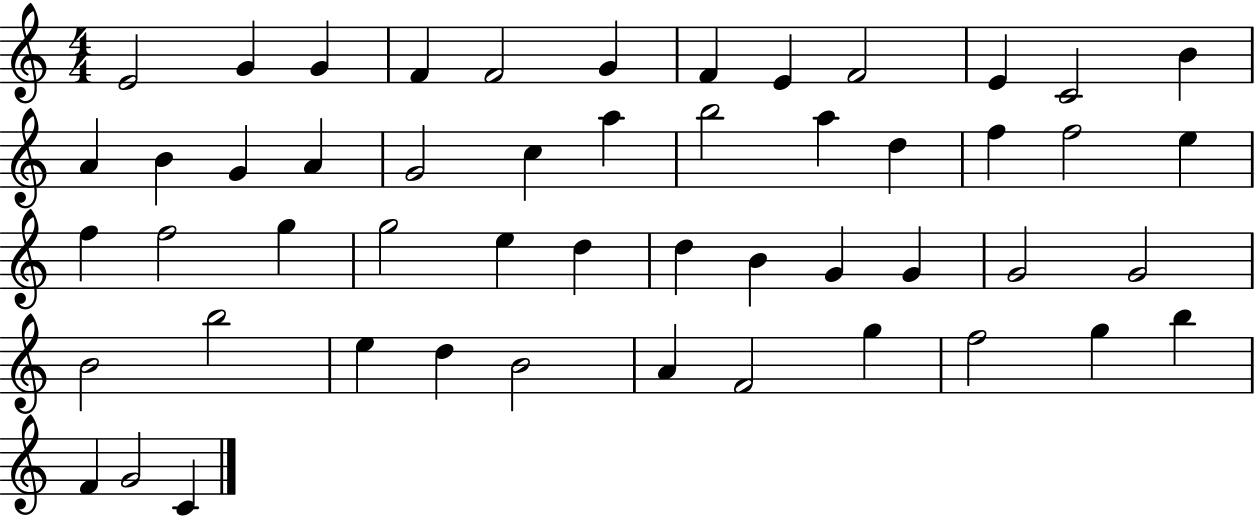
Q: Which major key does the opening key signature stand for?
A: C major